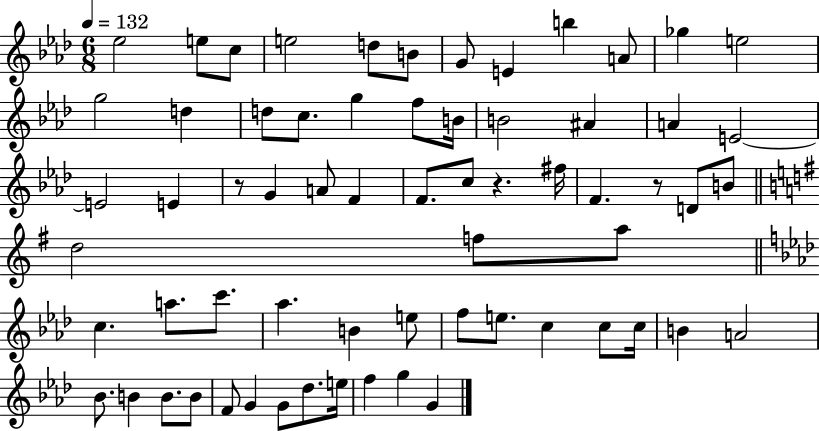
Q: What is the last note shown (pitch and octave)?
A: G4